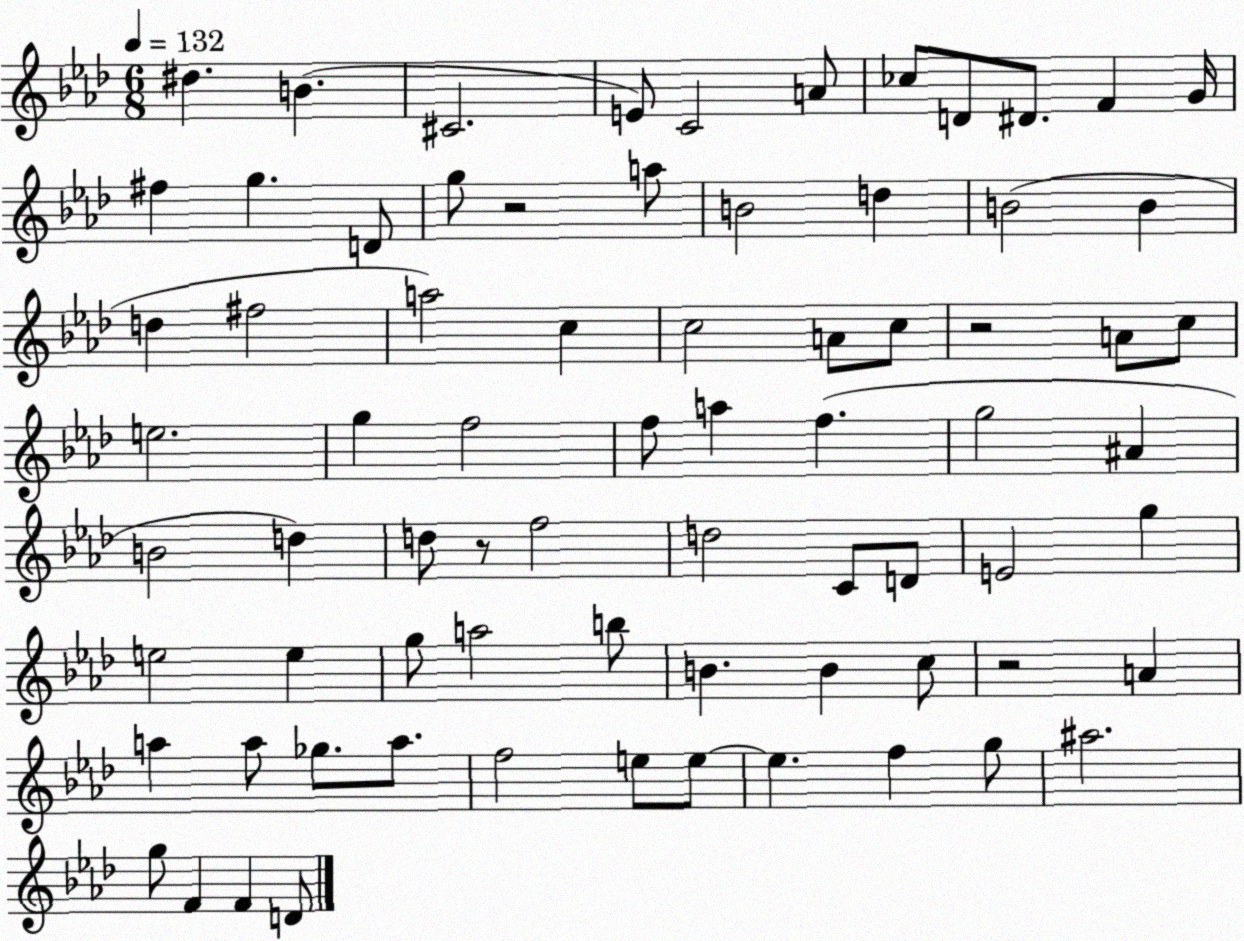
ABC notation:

X:1
T:
M:6/8
L:1/8
Q:1/4=132
K:Ab
^d3 (=B3 | ^C6 | =E) C4 =A | _c =D ^D3/2 F2 G/2 |
^f2 g3 =D | g z4 =a | =B4 =d2 | (=B4 =B2 |
=d2 ^f4 | =a4) c2 | c4 =A c | z4 =A c |
=e6 | g2 f4 | f =a2 (f3 | g4 ^A2 |
=B4 =d2) | =d z f4 | =d4 C =D | =E4 g2 |
=e4 =e2 | g =a4 =b | =B3 =B2 c | z4 =A2 |
=a2 =a _g3/2 =a3/2 | f4 =e =e- | =e3 f2 g | ^a6 |
g F2 F2 =D |]